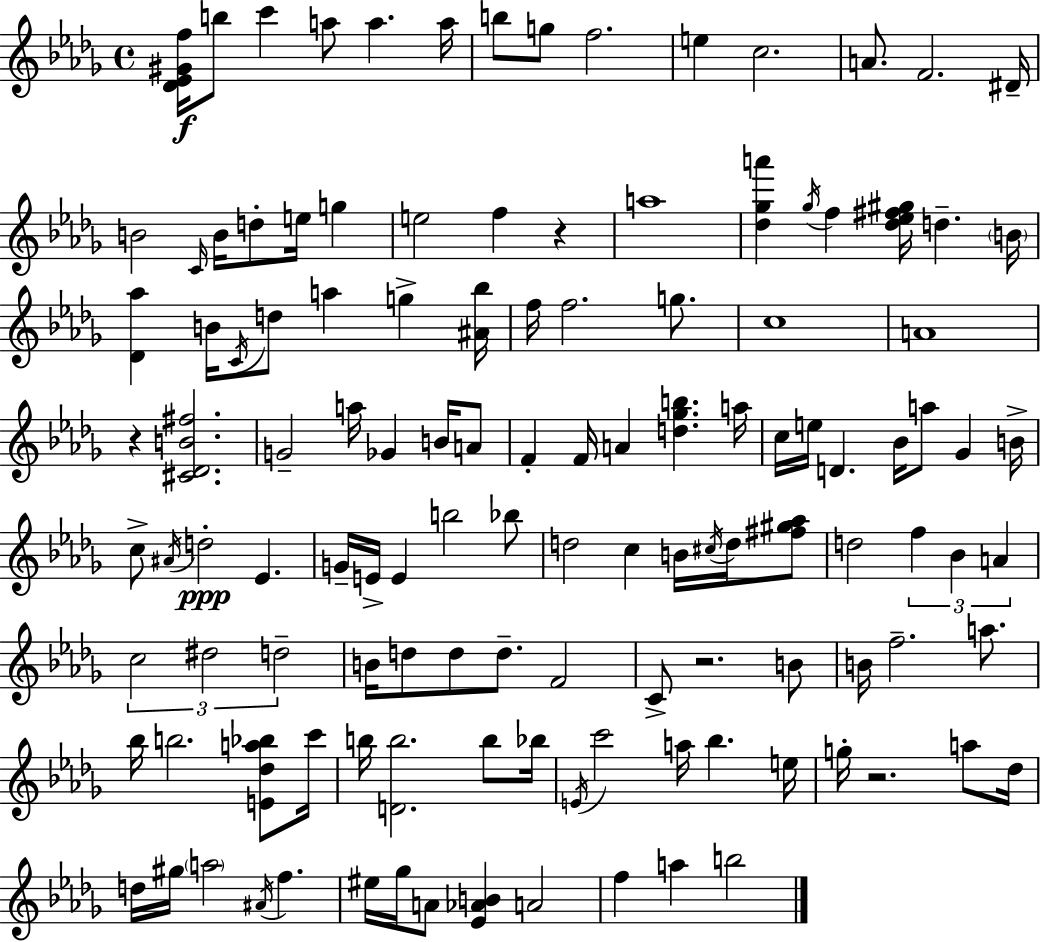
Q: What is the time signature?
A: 4/4